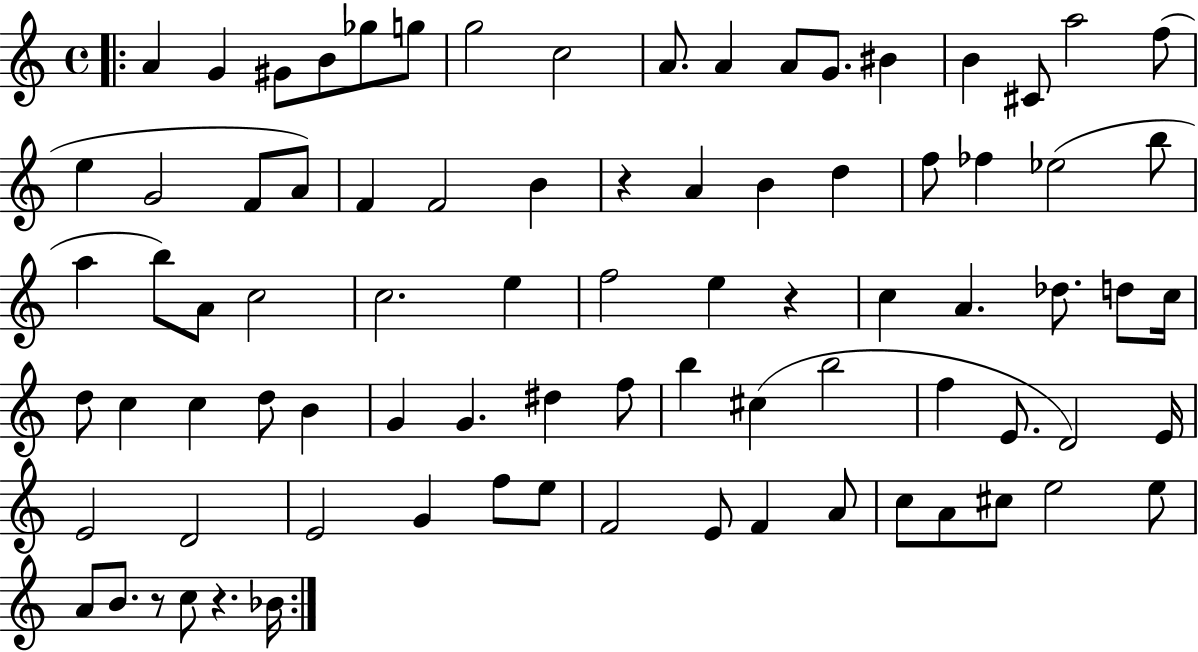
X:1
T:
M:C
L:1/8
K:C
|: A2 G2 ^G B _g =g | g4 c4 | A3/2 A2 A G3/2 ^B2 | B2 ^C a4 (f |
e2 G4 F A) | F2 F4 B2 | z2 A2 B2 d2 | f _f2 (_e4 b |
a2 b) A c4 | c6 e2 | f4 e2 z2 | c2 A3 _d3/2 =d c/2 |
d c2 c2 d B2 | G2 G3 ^d2 f | b2 (^c2 b4 | f2 E3/2 D4) E/2 |
E4 D4 | E4 G2 f e | F4 E F2 A | c A ^c e4 e |
A B3/2 z c z3 _B/2 :|